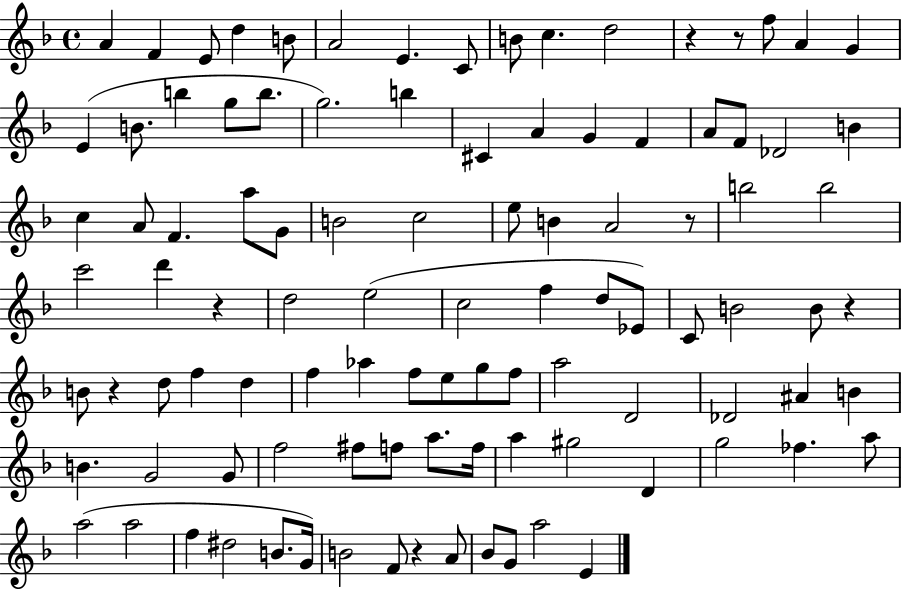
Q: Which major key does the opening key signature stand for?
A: F major